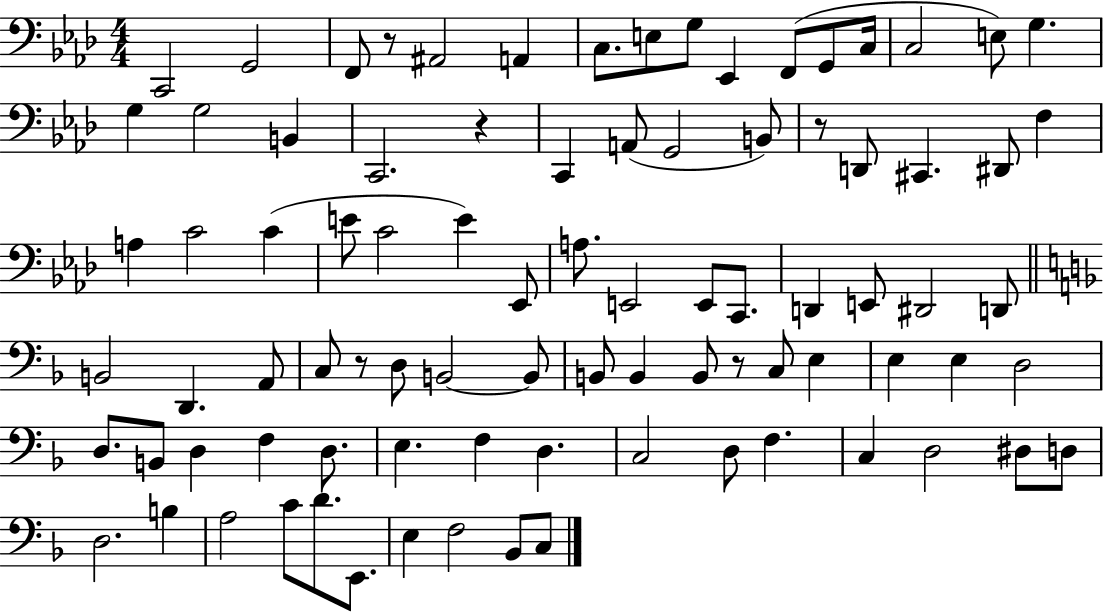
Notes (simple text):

C2/h G2/h F2/e R/e A#2/h A2/q C3/e. E3/e G3/e Eb2/q F2/e G2/e C3/s C3/h E3/e G3/q. G3/q G3/h B2/q C2/h. R/q C2/q A2/e G2/h B2/e R/e D2/e C#2/q. D#2/e F3/q A3/q C4/h C4/q E4/e C4/h E4/q Eb2/e A3/e. E2/h E2/e C2/e. D2/q E2/e D#2/h D2/e B2/h D2/q. A2/e C3/e R/e D3/e B2/h B2/e B2/e B2/q B2/e R/e C3/e E3/q E3/q E3/q D3/h D3/e. B2/e D3/q F3/q D3/e. E3/q. F3/q D3/q. C3/h D3/e F3/q. C3/q D3/h D#3/e D3/e D3/h. B3/q A3/h C4/e D4/e. E2/e. E3/q F3/h Bb2/e C3/e